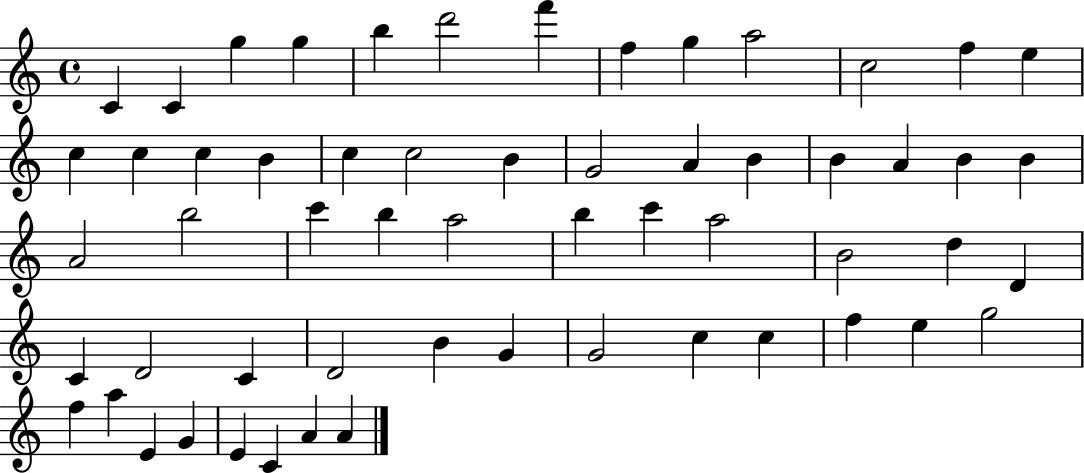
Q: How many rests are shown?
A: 0